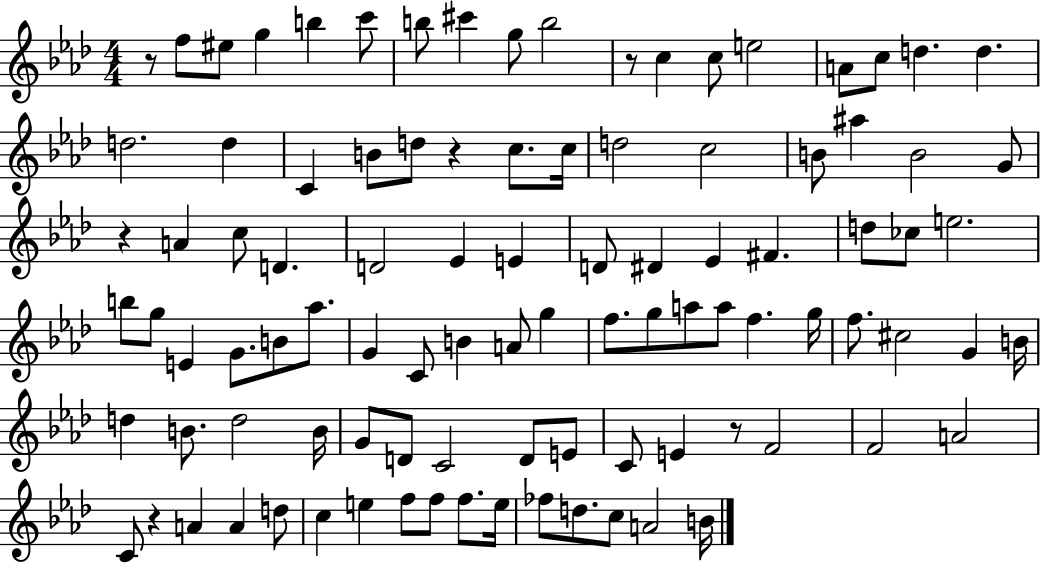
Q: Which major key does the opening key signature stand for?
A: Ab major